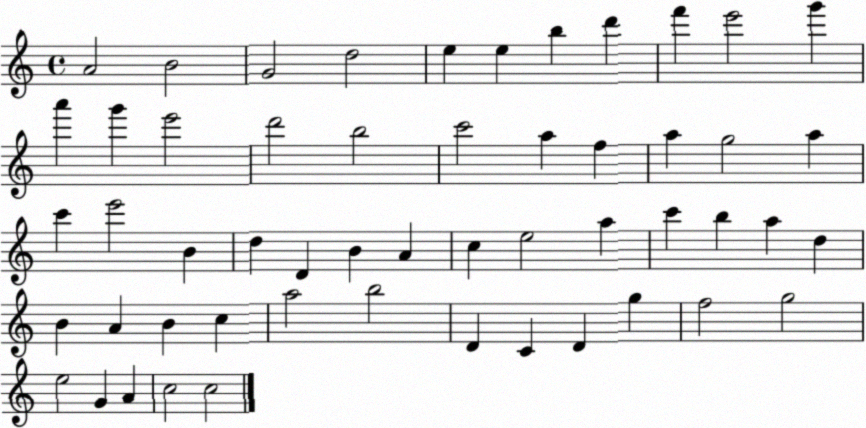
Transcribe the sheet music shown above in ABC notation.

X:1
T:
M:C
L:1/8
K:C
A4 B4 | G4 d4 | e2 e2 b2 d'2 | f'2 e'4 g'2 |
a'2 g'2 e'4 | d'4 b4 | c'4 a2 f2 | a2 g4 a2 |
c'2 e'4 B2 | d2 D2 B2 A2 | c2 e4 a2 | c'2 b2 a2 d2 |
B2 A2 B2 c2 | a4 b4 | D2 C2 D2 g2 | f4 g4 |
e4 G2 A2 | c4 c4 |]